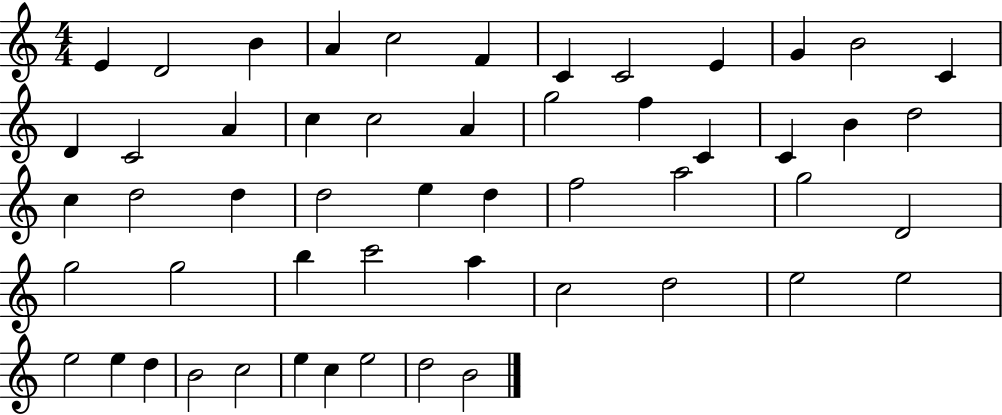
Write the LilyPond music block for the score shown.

{
  \clef treble
  \numericTimeSignature
  \time 4/4
  \key c \major
  e'4 d'2 b'4 | a'4 c''2 f'4 | c'4 c'2 e'4 | g'4 b'2 c'4 | \break d'4 c'2 a'4 | c''4 c''2 a'4 | g''2 f''4 c'4 | c'4 b'4 d''2 | \break c''4 d''2 d''4 | d''2 e''4 d''4 | f''2 a''2 | g''2 d'2 | \break g''2 g''2 | b''4 c'''2 a''4 | c''2 d''2 | e''2 e''2 | \break e''2 e''4 d''4 | b'2 c''2 | e''4 c''4 e''2 | d''2 b'2 | \break \bar "|."
}